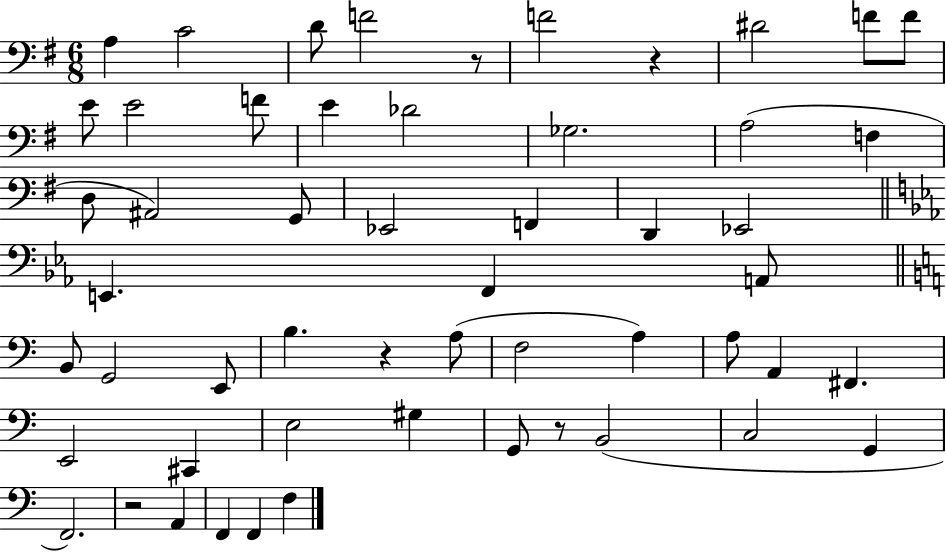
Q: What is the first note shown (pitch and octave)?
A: A3